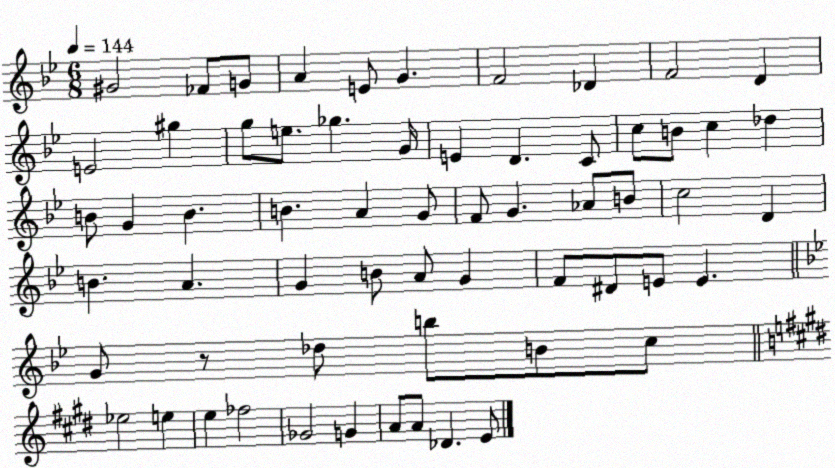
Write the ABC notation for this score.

X:1
T:
M:6/8
L:1/8
Q:1/4=144
K:Bb
^G4 _F =G | A2 =E G3 | F4 _D2 | F4 D2 |
=E4 ^g2 | g =e3/2 _g3 =G/2 | =E2 D3 C | c =B c2 _d2 |
=B G2 =B3 | =B3 A2 G | F G3 _A =B | c4 D2 |
=B3 A3 | G2 =B A G2 | F ^D =E =E3 ||
K:Gm
G z _d =b =B c ||
K:E
_e4 =e2 | e2 _f4 | _G4 =G2 | A A _D3 E |]